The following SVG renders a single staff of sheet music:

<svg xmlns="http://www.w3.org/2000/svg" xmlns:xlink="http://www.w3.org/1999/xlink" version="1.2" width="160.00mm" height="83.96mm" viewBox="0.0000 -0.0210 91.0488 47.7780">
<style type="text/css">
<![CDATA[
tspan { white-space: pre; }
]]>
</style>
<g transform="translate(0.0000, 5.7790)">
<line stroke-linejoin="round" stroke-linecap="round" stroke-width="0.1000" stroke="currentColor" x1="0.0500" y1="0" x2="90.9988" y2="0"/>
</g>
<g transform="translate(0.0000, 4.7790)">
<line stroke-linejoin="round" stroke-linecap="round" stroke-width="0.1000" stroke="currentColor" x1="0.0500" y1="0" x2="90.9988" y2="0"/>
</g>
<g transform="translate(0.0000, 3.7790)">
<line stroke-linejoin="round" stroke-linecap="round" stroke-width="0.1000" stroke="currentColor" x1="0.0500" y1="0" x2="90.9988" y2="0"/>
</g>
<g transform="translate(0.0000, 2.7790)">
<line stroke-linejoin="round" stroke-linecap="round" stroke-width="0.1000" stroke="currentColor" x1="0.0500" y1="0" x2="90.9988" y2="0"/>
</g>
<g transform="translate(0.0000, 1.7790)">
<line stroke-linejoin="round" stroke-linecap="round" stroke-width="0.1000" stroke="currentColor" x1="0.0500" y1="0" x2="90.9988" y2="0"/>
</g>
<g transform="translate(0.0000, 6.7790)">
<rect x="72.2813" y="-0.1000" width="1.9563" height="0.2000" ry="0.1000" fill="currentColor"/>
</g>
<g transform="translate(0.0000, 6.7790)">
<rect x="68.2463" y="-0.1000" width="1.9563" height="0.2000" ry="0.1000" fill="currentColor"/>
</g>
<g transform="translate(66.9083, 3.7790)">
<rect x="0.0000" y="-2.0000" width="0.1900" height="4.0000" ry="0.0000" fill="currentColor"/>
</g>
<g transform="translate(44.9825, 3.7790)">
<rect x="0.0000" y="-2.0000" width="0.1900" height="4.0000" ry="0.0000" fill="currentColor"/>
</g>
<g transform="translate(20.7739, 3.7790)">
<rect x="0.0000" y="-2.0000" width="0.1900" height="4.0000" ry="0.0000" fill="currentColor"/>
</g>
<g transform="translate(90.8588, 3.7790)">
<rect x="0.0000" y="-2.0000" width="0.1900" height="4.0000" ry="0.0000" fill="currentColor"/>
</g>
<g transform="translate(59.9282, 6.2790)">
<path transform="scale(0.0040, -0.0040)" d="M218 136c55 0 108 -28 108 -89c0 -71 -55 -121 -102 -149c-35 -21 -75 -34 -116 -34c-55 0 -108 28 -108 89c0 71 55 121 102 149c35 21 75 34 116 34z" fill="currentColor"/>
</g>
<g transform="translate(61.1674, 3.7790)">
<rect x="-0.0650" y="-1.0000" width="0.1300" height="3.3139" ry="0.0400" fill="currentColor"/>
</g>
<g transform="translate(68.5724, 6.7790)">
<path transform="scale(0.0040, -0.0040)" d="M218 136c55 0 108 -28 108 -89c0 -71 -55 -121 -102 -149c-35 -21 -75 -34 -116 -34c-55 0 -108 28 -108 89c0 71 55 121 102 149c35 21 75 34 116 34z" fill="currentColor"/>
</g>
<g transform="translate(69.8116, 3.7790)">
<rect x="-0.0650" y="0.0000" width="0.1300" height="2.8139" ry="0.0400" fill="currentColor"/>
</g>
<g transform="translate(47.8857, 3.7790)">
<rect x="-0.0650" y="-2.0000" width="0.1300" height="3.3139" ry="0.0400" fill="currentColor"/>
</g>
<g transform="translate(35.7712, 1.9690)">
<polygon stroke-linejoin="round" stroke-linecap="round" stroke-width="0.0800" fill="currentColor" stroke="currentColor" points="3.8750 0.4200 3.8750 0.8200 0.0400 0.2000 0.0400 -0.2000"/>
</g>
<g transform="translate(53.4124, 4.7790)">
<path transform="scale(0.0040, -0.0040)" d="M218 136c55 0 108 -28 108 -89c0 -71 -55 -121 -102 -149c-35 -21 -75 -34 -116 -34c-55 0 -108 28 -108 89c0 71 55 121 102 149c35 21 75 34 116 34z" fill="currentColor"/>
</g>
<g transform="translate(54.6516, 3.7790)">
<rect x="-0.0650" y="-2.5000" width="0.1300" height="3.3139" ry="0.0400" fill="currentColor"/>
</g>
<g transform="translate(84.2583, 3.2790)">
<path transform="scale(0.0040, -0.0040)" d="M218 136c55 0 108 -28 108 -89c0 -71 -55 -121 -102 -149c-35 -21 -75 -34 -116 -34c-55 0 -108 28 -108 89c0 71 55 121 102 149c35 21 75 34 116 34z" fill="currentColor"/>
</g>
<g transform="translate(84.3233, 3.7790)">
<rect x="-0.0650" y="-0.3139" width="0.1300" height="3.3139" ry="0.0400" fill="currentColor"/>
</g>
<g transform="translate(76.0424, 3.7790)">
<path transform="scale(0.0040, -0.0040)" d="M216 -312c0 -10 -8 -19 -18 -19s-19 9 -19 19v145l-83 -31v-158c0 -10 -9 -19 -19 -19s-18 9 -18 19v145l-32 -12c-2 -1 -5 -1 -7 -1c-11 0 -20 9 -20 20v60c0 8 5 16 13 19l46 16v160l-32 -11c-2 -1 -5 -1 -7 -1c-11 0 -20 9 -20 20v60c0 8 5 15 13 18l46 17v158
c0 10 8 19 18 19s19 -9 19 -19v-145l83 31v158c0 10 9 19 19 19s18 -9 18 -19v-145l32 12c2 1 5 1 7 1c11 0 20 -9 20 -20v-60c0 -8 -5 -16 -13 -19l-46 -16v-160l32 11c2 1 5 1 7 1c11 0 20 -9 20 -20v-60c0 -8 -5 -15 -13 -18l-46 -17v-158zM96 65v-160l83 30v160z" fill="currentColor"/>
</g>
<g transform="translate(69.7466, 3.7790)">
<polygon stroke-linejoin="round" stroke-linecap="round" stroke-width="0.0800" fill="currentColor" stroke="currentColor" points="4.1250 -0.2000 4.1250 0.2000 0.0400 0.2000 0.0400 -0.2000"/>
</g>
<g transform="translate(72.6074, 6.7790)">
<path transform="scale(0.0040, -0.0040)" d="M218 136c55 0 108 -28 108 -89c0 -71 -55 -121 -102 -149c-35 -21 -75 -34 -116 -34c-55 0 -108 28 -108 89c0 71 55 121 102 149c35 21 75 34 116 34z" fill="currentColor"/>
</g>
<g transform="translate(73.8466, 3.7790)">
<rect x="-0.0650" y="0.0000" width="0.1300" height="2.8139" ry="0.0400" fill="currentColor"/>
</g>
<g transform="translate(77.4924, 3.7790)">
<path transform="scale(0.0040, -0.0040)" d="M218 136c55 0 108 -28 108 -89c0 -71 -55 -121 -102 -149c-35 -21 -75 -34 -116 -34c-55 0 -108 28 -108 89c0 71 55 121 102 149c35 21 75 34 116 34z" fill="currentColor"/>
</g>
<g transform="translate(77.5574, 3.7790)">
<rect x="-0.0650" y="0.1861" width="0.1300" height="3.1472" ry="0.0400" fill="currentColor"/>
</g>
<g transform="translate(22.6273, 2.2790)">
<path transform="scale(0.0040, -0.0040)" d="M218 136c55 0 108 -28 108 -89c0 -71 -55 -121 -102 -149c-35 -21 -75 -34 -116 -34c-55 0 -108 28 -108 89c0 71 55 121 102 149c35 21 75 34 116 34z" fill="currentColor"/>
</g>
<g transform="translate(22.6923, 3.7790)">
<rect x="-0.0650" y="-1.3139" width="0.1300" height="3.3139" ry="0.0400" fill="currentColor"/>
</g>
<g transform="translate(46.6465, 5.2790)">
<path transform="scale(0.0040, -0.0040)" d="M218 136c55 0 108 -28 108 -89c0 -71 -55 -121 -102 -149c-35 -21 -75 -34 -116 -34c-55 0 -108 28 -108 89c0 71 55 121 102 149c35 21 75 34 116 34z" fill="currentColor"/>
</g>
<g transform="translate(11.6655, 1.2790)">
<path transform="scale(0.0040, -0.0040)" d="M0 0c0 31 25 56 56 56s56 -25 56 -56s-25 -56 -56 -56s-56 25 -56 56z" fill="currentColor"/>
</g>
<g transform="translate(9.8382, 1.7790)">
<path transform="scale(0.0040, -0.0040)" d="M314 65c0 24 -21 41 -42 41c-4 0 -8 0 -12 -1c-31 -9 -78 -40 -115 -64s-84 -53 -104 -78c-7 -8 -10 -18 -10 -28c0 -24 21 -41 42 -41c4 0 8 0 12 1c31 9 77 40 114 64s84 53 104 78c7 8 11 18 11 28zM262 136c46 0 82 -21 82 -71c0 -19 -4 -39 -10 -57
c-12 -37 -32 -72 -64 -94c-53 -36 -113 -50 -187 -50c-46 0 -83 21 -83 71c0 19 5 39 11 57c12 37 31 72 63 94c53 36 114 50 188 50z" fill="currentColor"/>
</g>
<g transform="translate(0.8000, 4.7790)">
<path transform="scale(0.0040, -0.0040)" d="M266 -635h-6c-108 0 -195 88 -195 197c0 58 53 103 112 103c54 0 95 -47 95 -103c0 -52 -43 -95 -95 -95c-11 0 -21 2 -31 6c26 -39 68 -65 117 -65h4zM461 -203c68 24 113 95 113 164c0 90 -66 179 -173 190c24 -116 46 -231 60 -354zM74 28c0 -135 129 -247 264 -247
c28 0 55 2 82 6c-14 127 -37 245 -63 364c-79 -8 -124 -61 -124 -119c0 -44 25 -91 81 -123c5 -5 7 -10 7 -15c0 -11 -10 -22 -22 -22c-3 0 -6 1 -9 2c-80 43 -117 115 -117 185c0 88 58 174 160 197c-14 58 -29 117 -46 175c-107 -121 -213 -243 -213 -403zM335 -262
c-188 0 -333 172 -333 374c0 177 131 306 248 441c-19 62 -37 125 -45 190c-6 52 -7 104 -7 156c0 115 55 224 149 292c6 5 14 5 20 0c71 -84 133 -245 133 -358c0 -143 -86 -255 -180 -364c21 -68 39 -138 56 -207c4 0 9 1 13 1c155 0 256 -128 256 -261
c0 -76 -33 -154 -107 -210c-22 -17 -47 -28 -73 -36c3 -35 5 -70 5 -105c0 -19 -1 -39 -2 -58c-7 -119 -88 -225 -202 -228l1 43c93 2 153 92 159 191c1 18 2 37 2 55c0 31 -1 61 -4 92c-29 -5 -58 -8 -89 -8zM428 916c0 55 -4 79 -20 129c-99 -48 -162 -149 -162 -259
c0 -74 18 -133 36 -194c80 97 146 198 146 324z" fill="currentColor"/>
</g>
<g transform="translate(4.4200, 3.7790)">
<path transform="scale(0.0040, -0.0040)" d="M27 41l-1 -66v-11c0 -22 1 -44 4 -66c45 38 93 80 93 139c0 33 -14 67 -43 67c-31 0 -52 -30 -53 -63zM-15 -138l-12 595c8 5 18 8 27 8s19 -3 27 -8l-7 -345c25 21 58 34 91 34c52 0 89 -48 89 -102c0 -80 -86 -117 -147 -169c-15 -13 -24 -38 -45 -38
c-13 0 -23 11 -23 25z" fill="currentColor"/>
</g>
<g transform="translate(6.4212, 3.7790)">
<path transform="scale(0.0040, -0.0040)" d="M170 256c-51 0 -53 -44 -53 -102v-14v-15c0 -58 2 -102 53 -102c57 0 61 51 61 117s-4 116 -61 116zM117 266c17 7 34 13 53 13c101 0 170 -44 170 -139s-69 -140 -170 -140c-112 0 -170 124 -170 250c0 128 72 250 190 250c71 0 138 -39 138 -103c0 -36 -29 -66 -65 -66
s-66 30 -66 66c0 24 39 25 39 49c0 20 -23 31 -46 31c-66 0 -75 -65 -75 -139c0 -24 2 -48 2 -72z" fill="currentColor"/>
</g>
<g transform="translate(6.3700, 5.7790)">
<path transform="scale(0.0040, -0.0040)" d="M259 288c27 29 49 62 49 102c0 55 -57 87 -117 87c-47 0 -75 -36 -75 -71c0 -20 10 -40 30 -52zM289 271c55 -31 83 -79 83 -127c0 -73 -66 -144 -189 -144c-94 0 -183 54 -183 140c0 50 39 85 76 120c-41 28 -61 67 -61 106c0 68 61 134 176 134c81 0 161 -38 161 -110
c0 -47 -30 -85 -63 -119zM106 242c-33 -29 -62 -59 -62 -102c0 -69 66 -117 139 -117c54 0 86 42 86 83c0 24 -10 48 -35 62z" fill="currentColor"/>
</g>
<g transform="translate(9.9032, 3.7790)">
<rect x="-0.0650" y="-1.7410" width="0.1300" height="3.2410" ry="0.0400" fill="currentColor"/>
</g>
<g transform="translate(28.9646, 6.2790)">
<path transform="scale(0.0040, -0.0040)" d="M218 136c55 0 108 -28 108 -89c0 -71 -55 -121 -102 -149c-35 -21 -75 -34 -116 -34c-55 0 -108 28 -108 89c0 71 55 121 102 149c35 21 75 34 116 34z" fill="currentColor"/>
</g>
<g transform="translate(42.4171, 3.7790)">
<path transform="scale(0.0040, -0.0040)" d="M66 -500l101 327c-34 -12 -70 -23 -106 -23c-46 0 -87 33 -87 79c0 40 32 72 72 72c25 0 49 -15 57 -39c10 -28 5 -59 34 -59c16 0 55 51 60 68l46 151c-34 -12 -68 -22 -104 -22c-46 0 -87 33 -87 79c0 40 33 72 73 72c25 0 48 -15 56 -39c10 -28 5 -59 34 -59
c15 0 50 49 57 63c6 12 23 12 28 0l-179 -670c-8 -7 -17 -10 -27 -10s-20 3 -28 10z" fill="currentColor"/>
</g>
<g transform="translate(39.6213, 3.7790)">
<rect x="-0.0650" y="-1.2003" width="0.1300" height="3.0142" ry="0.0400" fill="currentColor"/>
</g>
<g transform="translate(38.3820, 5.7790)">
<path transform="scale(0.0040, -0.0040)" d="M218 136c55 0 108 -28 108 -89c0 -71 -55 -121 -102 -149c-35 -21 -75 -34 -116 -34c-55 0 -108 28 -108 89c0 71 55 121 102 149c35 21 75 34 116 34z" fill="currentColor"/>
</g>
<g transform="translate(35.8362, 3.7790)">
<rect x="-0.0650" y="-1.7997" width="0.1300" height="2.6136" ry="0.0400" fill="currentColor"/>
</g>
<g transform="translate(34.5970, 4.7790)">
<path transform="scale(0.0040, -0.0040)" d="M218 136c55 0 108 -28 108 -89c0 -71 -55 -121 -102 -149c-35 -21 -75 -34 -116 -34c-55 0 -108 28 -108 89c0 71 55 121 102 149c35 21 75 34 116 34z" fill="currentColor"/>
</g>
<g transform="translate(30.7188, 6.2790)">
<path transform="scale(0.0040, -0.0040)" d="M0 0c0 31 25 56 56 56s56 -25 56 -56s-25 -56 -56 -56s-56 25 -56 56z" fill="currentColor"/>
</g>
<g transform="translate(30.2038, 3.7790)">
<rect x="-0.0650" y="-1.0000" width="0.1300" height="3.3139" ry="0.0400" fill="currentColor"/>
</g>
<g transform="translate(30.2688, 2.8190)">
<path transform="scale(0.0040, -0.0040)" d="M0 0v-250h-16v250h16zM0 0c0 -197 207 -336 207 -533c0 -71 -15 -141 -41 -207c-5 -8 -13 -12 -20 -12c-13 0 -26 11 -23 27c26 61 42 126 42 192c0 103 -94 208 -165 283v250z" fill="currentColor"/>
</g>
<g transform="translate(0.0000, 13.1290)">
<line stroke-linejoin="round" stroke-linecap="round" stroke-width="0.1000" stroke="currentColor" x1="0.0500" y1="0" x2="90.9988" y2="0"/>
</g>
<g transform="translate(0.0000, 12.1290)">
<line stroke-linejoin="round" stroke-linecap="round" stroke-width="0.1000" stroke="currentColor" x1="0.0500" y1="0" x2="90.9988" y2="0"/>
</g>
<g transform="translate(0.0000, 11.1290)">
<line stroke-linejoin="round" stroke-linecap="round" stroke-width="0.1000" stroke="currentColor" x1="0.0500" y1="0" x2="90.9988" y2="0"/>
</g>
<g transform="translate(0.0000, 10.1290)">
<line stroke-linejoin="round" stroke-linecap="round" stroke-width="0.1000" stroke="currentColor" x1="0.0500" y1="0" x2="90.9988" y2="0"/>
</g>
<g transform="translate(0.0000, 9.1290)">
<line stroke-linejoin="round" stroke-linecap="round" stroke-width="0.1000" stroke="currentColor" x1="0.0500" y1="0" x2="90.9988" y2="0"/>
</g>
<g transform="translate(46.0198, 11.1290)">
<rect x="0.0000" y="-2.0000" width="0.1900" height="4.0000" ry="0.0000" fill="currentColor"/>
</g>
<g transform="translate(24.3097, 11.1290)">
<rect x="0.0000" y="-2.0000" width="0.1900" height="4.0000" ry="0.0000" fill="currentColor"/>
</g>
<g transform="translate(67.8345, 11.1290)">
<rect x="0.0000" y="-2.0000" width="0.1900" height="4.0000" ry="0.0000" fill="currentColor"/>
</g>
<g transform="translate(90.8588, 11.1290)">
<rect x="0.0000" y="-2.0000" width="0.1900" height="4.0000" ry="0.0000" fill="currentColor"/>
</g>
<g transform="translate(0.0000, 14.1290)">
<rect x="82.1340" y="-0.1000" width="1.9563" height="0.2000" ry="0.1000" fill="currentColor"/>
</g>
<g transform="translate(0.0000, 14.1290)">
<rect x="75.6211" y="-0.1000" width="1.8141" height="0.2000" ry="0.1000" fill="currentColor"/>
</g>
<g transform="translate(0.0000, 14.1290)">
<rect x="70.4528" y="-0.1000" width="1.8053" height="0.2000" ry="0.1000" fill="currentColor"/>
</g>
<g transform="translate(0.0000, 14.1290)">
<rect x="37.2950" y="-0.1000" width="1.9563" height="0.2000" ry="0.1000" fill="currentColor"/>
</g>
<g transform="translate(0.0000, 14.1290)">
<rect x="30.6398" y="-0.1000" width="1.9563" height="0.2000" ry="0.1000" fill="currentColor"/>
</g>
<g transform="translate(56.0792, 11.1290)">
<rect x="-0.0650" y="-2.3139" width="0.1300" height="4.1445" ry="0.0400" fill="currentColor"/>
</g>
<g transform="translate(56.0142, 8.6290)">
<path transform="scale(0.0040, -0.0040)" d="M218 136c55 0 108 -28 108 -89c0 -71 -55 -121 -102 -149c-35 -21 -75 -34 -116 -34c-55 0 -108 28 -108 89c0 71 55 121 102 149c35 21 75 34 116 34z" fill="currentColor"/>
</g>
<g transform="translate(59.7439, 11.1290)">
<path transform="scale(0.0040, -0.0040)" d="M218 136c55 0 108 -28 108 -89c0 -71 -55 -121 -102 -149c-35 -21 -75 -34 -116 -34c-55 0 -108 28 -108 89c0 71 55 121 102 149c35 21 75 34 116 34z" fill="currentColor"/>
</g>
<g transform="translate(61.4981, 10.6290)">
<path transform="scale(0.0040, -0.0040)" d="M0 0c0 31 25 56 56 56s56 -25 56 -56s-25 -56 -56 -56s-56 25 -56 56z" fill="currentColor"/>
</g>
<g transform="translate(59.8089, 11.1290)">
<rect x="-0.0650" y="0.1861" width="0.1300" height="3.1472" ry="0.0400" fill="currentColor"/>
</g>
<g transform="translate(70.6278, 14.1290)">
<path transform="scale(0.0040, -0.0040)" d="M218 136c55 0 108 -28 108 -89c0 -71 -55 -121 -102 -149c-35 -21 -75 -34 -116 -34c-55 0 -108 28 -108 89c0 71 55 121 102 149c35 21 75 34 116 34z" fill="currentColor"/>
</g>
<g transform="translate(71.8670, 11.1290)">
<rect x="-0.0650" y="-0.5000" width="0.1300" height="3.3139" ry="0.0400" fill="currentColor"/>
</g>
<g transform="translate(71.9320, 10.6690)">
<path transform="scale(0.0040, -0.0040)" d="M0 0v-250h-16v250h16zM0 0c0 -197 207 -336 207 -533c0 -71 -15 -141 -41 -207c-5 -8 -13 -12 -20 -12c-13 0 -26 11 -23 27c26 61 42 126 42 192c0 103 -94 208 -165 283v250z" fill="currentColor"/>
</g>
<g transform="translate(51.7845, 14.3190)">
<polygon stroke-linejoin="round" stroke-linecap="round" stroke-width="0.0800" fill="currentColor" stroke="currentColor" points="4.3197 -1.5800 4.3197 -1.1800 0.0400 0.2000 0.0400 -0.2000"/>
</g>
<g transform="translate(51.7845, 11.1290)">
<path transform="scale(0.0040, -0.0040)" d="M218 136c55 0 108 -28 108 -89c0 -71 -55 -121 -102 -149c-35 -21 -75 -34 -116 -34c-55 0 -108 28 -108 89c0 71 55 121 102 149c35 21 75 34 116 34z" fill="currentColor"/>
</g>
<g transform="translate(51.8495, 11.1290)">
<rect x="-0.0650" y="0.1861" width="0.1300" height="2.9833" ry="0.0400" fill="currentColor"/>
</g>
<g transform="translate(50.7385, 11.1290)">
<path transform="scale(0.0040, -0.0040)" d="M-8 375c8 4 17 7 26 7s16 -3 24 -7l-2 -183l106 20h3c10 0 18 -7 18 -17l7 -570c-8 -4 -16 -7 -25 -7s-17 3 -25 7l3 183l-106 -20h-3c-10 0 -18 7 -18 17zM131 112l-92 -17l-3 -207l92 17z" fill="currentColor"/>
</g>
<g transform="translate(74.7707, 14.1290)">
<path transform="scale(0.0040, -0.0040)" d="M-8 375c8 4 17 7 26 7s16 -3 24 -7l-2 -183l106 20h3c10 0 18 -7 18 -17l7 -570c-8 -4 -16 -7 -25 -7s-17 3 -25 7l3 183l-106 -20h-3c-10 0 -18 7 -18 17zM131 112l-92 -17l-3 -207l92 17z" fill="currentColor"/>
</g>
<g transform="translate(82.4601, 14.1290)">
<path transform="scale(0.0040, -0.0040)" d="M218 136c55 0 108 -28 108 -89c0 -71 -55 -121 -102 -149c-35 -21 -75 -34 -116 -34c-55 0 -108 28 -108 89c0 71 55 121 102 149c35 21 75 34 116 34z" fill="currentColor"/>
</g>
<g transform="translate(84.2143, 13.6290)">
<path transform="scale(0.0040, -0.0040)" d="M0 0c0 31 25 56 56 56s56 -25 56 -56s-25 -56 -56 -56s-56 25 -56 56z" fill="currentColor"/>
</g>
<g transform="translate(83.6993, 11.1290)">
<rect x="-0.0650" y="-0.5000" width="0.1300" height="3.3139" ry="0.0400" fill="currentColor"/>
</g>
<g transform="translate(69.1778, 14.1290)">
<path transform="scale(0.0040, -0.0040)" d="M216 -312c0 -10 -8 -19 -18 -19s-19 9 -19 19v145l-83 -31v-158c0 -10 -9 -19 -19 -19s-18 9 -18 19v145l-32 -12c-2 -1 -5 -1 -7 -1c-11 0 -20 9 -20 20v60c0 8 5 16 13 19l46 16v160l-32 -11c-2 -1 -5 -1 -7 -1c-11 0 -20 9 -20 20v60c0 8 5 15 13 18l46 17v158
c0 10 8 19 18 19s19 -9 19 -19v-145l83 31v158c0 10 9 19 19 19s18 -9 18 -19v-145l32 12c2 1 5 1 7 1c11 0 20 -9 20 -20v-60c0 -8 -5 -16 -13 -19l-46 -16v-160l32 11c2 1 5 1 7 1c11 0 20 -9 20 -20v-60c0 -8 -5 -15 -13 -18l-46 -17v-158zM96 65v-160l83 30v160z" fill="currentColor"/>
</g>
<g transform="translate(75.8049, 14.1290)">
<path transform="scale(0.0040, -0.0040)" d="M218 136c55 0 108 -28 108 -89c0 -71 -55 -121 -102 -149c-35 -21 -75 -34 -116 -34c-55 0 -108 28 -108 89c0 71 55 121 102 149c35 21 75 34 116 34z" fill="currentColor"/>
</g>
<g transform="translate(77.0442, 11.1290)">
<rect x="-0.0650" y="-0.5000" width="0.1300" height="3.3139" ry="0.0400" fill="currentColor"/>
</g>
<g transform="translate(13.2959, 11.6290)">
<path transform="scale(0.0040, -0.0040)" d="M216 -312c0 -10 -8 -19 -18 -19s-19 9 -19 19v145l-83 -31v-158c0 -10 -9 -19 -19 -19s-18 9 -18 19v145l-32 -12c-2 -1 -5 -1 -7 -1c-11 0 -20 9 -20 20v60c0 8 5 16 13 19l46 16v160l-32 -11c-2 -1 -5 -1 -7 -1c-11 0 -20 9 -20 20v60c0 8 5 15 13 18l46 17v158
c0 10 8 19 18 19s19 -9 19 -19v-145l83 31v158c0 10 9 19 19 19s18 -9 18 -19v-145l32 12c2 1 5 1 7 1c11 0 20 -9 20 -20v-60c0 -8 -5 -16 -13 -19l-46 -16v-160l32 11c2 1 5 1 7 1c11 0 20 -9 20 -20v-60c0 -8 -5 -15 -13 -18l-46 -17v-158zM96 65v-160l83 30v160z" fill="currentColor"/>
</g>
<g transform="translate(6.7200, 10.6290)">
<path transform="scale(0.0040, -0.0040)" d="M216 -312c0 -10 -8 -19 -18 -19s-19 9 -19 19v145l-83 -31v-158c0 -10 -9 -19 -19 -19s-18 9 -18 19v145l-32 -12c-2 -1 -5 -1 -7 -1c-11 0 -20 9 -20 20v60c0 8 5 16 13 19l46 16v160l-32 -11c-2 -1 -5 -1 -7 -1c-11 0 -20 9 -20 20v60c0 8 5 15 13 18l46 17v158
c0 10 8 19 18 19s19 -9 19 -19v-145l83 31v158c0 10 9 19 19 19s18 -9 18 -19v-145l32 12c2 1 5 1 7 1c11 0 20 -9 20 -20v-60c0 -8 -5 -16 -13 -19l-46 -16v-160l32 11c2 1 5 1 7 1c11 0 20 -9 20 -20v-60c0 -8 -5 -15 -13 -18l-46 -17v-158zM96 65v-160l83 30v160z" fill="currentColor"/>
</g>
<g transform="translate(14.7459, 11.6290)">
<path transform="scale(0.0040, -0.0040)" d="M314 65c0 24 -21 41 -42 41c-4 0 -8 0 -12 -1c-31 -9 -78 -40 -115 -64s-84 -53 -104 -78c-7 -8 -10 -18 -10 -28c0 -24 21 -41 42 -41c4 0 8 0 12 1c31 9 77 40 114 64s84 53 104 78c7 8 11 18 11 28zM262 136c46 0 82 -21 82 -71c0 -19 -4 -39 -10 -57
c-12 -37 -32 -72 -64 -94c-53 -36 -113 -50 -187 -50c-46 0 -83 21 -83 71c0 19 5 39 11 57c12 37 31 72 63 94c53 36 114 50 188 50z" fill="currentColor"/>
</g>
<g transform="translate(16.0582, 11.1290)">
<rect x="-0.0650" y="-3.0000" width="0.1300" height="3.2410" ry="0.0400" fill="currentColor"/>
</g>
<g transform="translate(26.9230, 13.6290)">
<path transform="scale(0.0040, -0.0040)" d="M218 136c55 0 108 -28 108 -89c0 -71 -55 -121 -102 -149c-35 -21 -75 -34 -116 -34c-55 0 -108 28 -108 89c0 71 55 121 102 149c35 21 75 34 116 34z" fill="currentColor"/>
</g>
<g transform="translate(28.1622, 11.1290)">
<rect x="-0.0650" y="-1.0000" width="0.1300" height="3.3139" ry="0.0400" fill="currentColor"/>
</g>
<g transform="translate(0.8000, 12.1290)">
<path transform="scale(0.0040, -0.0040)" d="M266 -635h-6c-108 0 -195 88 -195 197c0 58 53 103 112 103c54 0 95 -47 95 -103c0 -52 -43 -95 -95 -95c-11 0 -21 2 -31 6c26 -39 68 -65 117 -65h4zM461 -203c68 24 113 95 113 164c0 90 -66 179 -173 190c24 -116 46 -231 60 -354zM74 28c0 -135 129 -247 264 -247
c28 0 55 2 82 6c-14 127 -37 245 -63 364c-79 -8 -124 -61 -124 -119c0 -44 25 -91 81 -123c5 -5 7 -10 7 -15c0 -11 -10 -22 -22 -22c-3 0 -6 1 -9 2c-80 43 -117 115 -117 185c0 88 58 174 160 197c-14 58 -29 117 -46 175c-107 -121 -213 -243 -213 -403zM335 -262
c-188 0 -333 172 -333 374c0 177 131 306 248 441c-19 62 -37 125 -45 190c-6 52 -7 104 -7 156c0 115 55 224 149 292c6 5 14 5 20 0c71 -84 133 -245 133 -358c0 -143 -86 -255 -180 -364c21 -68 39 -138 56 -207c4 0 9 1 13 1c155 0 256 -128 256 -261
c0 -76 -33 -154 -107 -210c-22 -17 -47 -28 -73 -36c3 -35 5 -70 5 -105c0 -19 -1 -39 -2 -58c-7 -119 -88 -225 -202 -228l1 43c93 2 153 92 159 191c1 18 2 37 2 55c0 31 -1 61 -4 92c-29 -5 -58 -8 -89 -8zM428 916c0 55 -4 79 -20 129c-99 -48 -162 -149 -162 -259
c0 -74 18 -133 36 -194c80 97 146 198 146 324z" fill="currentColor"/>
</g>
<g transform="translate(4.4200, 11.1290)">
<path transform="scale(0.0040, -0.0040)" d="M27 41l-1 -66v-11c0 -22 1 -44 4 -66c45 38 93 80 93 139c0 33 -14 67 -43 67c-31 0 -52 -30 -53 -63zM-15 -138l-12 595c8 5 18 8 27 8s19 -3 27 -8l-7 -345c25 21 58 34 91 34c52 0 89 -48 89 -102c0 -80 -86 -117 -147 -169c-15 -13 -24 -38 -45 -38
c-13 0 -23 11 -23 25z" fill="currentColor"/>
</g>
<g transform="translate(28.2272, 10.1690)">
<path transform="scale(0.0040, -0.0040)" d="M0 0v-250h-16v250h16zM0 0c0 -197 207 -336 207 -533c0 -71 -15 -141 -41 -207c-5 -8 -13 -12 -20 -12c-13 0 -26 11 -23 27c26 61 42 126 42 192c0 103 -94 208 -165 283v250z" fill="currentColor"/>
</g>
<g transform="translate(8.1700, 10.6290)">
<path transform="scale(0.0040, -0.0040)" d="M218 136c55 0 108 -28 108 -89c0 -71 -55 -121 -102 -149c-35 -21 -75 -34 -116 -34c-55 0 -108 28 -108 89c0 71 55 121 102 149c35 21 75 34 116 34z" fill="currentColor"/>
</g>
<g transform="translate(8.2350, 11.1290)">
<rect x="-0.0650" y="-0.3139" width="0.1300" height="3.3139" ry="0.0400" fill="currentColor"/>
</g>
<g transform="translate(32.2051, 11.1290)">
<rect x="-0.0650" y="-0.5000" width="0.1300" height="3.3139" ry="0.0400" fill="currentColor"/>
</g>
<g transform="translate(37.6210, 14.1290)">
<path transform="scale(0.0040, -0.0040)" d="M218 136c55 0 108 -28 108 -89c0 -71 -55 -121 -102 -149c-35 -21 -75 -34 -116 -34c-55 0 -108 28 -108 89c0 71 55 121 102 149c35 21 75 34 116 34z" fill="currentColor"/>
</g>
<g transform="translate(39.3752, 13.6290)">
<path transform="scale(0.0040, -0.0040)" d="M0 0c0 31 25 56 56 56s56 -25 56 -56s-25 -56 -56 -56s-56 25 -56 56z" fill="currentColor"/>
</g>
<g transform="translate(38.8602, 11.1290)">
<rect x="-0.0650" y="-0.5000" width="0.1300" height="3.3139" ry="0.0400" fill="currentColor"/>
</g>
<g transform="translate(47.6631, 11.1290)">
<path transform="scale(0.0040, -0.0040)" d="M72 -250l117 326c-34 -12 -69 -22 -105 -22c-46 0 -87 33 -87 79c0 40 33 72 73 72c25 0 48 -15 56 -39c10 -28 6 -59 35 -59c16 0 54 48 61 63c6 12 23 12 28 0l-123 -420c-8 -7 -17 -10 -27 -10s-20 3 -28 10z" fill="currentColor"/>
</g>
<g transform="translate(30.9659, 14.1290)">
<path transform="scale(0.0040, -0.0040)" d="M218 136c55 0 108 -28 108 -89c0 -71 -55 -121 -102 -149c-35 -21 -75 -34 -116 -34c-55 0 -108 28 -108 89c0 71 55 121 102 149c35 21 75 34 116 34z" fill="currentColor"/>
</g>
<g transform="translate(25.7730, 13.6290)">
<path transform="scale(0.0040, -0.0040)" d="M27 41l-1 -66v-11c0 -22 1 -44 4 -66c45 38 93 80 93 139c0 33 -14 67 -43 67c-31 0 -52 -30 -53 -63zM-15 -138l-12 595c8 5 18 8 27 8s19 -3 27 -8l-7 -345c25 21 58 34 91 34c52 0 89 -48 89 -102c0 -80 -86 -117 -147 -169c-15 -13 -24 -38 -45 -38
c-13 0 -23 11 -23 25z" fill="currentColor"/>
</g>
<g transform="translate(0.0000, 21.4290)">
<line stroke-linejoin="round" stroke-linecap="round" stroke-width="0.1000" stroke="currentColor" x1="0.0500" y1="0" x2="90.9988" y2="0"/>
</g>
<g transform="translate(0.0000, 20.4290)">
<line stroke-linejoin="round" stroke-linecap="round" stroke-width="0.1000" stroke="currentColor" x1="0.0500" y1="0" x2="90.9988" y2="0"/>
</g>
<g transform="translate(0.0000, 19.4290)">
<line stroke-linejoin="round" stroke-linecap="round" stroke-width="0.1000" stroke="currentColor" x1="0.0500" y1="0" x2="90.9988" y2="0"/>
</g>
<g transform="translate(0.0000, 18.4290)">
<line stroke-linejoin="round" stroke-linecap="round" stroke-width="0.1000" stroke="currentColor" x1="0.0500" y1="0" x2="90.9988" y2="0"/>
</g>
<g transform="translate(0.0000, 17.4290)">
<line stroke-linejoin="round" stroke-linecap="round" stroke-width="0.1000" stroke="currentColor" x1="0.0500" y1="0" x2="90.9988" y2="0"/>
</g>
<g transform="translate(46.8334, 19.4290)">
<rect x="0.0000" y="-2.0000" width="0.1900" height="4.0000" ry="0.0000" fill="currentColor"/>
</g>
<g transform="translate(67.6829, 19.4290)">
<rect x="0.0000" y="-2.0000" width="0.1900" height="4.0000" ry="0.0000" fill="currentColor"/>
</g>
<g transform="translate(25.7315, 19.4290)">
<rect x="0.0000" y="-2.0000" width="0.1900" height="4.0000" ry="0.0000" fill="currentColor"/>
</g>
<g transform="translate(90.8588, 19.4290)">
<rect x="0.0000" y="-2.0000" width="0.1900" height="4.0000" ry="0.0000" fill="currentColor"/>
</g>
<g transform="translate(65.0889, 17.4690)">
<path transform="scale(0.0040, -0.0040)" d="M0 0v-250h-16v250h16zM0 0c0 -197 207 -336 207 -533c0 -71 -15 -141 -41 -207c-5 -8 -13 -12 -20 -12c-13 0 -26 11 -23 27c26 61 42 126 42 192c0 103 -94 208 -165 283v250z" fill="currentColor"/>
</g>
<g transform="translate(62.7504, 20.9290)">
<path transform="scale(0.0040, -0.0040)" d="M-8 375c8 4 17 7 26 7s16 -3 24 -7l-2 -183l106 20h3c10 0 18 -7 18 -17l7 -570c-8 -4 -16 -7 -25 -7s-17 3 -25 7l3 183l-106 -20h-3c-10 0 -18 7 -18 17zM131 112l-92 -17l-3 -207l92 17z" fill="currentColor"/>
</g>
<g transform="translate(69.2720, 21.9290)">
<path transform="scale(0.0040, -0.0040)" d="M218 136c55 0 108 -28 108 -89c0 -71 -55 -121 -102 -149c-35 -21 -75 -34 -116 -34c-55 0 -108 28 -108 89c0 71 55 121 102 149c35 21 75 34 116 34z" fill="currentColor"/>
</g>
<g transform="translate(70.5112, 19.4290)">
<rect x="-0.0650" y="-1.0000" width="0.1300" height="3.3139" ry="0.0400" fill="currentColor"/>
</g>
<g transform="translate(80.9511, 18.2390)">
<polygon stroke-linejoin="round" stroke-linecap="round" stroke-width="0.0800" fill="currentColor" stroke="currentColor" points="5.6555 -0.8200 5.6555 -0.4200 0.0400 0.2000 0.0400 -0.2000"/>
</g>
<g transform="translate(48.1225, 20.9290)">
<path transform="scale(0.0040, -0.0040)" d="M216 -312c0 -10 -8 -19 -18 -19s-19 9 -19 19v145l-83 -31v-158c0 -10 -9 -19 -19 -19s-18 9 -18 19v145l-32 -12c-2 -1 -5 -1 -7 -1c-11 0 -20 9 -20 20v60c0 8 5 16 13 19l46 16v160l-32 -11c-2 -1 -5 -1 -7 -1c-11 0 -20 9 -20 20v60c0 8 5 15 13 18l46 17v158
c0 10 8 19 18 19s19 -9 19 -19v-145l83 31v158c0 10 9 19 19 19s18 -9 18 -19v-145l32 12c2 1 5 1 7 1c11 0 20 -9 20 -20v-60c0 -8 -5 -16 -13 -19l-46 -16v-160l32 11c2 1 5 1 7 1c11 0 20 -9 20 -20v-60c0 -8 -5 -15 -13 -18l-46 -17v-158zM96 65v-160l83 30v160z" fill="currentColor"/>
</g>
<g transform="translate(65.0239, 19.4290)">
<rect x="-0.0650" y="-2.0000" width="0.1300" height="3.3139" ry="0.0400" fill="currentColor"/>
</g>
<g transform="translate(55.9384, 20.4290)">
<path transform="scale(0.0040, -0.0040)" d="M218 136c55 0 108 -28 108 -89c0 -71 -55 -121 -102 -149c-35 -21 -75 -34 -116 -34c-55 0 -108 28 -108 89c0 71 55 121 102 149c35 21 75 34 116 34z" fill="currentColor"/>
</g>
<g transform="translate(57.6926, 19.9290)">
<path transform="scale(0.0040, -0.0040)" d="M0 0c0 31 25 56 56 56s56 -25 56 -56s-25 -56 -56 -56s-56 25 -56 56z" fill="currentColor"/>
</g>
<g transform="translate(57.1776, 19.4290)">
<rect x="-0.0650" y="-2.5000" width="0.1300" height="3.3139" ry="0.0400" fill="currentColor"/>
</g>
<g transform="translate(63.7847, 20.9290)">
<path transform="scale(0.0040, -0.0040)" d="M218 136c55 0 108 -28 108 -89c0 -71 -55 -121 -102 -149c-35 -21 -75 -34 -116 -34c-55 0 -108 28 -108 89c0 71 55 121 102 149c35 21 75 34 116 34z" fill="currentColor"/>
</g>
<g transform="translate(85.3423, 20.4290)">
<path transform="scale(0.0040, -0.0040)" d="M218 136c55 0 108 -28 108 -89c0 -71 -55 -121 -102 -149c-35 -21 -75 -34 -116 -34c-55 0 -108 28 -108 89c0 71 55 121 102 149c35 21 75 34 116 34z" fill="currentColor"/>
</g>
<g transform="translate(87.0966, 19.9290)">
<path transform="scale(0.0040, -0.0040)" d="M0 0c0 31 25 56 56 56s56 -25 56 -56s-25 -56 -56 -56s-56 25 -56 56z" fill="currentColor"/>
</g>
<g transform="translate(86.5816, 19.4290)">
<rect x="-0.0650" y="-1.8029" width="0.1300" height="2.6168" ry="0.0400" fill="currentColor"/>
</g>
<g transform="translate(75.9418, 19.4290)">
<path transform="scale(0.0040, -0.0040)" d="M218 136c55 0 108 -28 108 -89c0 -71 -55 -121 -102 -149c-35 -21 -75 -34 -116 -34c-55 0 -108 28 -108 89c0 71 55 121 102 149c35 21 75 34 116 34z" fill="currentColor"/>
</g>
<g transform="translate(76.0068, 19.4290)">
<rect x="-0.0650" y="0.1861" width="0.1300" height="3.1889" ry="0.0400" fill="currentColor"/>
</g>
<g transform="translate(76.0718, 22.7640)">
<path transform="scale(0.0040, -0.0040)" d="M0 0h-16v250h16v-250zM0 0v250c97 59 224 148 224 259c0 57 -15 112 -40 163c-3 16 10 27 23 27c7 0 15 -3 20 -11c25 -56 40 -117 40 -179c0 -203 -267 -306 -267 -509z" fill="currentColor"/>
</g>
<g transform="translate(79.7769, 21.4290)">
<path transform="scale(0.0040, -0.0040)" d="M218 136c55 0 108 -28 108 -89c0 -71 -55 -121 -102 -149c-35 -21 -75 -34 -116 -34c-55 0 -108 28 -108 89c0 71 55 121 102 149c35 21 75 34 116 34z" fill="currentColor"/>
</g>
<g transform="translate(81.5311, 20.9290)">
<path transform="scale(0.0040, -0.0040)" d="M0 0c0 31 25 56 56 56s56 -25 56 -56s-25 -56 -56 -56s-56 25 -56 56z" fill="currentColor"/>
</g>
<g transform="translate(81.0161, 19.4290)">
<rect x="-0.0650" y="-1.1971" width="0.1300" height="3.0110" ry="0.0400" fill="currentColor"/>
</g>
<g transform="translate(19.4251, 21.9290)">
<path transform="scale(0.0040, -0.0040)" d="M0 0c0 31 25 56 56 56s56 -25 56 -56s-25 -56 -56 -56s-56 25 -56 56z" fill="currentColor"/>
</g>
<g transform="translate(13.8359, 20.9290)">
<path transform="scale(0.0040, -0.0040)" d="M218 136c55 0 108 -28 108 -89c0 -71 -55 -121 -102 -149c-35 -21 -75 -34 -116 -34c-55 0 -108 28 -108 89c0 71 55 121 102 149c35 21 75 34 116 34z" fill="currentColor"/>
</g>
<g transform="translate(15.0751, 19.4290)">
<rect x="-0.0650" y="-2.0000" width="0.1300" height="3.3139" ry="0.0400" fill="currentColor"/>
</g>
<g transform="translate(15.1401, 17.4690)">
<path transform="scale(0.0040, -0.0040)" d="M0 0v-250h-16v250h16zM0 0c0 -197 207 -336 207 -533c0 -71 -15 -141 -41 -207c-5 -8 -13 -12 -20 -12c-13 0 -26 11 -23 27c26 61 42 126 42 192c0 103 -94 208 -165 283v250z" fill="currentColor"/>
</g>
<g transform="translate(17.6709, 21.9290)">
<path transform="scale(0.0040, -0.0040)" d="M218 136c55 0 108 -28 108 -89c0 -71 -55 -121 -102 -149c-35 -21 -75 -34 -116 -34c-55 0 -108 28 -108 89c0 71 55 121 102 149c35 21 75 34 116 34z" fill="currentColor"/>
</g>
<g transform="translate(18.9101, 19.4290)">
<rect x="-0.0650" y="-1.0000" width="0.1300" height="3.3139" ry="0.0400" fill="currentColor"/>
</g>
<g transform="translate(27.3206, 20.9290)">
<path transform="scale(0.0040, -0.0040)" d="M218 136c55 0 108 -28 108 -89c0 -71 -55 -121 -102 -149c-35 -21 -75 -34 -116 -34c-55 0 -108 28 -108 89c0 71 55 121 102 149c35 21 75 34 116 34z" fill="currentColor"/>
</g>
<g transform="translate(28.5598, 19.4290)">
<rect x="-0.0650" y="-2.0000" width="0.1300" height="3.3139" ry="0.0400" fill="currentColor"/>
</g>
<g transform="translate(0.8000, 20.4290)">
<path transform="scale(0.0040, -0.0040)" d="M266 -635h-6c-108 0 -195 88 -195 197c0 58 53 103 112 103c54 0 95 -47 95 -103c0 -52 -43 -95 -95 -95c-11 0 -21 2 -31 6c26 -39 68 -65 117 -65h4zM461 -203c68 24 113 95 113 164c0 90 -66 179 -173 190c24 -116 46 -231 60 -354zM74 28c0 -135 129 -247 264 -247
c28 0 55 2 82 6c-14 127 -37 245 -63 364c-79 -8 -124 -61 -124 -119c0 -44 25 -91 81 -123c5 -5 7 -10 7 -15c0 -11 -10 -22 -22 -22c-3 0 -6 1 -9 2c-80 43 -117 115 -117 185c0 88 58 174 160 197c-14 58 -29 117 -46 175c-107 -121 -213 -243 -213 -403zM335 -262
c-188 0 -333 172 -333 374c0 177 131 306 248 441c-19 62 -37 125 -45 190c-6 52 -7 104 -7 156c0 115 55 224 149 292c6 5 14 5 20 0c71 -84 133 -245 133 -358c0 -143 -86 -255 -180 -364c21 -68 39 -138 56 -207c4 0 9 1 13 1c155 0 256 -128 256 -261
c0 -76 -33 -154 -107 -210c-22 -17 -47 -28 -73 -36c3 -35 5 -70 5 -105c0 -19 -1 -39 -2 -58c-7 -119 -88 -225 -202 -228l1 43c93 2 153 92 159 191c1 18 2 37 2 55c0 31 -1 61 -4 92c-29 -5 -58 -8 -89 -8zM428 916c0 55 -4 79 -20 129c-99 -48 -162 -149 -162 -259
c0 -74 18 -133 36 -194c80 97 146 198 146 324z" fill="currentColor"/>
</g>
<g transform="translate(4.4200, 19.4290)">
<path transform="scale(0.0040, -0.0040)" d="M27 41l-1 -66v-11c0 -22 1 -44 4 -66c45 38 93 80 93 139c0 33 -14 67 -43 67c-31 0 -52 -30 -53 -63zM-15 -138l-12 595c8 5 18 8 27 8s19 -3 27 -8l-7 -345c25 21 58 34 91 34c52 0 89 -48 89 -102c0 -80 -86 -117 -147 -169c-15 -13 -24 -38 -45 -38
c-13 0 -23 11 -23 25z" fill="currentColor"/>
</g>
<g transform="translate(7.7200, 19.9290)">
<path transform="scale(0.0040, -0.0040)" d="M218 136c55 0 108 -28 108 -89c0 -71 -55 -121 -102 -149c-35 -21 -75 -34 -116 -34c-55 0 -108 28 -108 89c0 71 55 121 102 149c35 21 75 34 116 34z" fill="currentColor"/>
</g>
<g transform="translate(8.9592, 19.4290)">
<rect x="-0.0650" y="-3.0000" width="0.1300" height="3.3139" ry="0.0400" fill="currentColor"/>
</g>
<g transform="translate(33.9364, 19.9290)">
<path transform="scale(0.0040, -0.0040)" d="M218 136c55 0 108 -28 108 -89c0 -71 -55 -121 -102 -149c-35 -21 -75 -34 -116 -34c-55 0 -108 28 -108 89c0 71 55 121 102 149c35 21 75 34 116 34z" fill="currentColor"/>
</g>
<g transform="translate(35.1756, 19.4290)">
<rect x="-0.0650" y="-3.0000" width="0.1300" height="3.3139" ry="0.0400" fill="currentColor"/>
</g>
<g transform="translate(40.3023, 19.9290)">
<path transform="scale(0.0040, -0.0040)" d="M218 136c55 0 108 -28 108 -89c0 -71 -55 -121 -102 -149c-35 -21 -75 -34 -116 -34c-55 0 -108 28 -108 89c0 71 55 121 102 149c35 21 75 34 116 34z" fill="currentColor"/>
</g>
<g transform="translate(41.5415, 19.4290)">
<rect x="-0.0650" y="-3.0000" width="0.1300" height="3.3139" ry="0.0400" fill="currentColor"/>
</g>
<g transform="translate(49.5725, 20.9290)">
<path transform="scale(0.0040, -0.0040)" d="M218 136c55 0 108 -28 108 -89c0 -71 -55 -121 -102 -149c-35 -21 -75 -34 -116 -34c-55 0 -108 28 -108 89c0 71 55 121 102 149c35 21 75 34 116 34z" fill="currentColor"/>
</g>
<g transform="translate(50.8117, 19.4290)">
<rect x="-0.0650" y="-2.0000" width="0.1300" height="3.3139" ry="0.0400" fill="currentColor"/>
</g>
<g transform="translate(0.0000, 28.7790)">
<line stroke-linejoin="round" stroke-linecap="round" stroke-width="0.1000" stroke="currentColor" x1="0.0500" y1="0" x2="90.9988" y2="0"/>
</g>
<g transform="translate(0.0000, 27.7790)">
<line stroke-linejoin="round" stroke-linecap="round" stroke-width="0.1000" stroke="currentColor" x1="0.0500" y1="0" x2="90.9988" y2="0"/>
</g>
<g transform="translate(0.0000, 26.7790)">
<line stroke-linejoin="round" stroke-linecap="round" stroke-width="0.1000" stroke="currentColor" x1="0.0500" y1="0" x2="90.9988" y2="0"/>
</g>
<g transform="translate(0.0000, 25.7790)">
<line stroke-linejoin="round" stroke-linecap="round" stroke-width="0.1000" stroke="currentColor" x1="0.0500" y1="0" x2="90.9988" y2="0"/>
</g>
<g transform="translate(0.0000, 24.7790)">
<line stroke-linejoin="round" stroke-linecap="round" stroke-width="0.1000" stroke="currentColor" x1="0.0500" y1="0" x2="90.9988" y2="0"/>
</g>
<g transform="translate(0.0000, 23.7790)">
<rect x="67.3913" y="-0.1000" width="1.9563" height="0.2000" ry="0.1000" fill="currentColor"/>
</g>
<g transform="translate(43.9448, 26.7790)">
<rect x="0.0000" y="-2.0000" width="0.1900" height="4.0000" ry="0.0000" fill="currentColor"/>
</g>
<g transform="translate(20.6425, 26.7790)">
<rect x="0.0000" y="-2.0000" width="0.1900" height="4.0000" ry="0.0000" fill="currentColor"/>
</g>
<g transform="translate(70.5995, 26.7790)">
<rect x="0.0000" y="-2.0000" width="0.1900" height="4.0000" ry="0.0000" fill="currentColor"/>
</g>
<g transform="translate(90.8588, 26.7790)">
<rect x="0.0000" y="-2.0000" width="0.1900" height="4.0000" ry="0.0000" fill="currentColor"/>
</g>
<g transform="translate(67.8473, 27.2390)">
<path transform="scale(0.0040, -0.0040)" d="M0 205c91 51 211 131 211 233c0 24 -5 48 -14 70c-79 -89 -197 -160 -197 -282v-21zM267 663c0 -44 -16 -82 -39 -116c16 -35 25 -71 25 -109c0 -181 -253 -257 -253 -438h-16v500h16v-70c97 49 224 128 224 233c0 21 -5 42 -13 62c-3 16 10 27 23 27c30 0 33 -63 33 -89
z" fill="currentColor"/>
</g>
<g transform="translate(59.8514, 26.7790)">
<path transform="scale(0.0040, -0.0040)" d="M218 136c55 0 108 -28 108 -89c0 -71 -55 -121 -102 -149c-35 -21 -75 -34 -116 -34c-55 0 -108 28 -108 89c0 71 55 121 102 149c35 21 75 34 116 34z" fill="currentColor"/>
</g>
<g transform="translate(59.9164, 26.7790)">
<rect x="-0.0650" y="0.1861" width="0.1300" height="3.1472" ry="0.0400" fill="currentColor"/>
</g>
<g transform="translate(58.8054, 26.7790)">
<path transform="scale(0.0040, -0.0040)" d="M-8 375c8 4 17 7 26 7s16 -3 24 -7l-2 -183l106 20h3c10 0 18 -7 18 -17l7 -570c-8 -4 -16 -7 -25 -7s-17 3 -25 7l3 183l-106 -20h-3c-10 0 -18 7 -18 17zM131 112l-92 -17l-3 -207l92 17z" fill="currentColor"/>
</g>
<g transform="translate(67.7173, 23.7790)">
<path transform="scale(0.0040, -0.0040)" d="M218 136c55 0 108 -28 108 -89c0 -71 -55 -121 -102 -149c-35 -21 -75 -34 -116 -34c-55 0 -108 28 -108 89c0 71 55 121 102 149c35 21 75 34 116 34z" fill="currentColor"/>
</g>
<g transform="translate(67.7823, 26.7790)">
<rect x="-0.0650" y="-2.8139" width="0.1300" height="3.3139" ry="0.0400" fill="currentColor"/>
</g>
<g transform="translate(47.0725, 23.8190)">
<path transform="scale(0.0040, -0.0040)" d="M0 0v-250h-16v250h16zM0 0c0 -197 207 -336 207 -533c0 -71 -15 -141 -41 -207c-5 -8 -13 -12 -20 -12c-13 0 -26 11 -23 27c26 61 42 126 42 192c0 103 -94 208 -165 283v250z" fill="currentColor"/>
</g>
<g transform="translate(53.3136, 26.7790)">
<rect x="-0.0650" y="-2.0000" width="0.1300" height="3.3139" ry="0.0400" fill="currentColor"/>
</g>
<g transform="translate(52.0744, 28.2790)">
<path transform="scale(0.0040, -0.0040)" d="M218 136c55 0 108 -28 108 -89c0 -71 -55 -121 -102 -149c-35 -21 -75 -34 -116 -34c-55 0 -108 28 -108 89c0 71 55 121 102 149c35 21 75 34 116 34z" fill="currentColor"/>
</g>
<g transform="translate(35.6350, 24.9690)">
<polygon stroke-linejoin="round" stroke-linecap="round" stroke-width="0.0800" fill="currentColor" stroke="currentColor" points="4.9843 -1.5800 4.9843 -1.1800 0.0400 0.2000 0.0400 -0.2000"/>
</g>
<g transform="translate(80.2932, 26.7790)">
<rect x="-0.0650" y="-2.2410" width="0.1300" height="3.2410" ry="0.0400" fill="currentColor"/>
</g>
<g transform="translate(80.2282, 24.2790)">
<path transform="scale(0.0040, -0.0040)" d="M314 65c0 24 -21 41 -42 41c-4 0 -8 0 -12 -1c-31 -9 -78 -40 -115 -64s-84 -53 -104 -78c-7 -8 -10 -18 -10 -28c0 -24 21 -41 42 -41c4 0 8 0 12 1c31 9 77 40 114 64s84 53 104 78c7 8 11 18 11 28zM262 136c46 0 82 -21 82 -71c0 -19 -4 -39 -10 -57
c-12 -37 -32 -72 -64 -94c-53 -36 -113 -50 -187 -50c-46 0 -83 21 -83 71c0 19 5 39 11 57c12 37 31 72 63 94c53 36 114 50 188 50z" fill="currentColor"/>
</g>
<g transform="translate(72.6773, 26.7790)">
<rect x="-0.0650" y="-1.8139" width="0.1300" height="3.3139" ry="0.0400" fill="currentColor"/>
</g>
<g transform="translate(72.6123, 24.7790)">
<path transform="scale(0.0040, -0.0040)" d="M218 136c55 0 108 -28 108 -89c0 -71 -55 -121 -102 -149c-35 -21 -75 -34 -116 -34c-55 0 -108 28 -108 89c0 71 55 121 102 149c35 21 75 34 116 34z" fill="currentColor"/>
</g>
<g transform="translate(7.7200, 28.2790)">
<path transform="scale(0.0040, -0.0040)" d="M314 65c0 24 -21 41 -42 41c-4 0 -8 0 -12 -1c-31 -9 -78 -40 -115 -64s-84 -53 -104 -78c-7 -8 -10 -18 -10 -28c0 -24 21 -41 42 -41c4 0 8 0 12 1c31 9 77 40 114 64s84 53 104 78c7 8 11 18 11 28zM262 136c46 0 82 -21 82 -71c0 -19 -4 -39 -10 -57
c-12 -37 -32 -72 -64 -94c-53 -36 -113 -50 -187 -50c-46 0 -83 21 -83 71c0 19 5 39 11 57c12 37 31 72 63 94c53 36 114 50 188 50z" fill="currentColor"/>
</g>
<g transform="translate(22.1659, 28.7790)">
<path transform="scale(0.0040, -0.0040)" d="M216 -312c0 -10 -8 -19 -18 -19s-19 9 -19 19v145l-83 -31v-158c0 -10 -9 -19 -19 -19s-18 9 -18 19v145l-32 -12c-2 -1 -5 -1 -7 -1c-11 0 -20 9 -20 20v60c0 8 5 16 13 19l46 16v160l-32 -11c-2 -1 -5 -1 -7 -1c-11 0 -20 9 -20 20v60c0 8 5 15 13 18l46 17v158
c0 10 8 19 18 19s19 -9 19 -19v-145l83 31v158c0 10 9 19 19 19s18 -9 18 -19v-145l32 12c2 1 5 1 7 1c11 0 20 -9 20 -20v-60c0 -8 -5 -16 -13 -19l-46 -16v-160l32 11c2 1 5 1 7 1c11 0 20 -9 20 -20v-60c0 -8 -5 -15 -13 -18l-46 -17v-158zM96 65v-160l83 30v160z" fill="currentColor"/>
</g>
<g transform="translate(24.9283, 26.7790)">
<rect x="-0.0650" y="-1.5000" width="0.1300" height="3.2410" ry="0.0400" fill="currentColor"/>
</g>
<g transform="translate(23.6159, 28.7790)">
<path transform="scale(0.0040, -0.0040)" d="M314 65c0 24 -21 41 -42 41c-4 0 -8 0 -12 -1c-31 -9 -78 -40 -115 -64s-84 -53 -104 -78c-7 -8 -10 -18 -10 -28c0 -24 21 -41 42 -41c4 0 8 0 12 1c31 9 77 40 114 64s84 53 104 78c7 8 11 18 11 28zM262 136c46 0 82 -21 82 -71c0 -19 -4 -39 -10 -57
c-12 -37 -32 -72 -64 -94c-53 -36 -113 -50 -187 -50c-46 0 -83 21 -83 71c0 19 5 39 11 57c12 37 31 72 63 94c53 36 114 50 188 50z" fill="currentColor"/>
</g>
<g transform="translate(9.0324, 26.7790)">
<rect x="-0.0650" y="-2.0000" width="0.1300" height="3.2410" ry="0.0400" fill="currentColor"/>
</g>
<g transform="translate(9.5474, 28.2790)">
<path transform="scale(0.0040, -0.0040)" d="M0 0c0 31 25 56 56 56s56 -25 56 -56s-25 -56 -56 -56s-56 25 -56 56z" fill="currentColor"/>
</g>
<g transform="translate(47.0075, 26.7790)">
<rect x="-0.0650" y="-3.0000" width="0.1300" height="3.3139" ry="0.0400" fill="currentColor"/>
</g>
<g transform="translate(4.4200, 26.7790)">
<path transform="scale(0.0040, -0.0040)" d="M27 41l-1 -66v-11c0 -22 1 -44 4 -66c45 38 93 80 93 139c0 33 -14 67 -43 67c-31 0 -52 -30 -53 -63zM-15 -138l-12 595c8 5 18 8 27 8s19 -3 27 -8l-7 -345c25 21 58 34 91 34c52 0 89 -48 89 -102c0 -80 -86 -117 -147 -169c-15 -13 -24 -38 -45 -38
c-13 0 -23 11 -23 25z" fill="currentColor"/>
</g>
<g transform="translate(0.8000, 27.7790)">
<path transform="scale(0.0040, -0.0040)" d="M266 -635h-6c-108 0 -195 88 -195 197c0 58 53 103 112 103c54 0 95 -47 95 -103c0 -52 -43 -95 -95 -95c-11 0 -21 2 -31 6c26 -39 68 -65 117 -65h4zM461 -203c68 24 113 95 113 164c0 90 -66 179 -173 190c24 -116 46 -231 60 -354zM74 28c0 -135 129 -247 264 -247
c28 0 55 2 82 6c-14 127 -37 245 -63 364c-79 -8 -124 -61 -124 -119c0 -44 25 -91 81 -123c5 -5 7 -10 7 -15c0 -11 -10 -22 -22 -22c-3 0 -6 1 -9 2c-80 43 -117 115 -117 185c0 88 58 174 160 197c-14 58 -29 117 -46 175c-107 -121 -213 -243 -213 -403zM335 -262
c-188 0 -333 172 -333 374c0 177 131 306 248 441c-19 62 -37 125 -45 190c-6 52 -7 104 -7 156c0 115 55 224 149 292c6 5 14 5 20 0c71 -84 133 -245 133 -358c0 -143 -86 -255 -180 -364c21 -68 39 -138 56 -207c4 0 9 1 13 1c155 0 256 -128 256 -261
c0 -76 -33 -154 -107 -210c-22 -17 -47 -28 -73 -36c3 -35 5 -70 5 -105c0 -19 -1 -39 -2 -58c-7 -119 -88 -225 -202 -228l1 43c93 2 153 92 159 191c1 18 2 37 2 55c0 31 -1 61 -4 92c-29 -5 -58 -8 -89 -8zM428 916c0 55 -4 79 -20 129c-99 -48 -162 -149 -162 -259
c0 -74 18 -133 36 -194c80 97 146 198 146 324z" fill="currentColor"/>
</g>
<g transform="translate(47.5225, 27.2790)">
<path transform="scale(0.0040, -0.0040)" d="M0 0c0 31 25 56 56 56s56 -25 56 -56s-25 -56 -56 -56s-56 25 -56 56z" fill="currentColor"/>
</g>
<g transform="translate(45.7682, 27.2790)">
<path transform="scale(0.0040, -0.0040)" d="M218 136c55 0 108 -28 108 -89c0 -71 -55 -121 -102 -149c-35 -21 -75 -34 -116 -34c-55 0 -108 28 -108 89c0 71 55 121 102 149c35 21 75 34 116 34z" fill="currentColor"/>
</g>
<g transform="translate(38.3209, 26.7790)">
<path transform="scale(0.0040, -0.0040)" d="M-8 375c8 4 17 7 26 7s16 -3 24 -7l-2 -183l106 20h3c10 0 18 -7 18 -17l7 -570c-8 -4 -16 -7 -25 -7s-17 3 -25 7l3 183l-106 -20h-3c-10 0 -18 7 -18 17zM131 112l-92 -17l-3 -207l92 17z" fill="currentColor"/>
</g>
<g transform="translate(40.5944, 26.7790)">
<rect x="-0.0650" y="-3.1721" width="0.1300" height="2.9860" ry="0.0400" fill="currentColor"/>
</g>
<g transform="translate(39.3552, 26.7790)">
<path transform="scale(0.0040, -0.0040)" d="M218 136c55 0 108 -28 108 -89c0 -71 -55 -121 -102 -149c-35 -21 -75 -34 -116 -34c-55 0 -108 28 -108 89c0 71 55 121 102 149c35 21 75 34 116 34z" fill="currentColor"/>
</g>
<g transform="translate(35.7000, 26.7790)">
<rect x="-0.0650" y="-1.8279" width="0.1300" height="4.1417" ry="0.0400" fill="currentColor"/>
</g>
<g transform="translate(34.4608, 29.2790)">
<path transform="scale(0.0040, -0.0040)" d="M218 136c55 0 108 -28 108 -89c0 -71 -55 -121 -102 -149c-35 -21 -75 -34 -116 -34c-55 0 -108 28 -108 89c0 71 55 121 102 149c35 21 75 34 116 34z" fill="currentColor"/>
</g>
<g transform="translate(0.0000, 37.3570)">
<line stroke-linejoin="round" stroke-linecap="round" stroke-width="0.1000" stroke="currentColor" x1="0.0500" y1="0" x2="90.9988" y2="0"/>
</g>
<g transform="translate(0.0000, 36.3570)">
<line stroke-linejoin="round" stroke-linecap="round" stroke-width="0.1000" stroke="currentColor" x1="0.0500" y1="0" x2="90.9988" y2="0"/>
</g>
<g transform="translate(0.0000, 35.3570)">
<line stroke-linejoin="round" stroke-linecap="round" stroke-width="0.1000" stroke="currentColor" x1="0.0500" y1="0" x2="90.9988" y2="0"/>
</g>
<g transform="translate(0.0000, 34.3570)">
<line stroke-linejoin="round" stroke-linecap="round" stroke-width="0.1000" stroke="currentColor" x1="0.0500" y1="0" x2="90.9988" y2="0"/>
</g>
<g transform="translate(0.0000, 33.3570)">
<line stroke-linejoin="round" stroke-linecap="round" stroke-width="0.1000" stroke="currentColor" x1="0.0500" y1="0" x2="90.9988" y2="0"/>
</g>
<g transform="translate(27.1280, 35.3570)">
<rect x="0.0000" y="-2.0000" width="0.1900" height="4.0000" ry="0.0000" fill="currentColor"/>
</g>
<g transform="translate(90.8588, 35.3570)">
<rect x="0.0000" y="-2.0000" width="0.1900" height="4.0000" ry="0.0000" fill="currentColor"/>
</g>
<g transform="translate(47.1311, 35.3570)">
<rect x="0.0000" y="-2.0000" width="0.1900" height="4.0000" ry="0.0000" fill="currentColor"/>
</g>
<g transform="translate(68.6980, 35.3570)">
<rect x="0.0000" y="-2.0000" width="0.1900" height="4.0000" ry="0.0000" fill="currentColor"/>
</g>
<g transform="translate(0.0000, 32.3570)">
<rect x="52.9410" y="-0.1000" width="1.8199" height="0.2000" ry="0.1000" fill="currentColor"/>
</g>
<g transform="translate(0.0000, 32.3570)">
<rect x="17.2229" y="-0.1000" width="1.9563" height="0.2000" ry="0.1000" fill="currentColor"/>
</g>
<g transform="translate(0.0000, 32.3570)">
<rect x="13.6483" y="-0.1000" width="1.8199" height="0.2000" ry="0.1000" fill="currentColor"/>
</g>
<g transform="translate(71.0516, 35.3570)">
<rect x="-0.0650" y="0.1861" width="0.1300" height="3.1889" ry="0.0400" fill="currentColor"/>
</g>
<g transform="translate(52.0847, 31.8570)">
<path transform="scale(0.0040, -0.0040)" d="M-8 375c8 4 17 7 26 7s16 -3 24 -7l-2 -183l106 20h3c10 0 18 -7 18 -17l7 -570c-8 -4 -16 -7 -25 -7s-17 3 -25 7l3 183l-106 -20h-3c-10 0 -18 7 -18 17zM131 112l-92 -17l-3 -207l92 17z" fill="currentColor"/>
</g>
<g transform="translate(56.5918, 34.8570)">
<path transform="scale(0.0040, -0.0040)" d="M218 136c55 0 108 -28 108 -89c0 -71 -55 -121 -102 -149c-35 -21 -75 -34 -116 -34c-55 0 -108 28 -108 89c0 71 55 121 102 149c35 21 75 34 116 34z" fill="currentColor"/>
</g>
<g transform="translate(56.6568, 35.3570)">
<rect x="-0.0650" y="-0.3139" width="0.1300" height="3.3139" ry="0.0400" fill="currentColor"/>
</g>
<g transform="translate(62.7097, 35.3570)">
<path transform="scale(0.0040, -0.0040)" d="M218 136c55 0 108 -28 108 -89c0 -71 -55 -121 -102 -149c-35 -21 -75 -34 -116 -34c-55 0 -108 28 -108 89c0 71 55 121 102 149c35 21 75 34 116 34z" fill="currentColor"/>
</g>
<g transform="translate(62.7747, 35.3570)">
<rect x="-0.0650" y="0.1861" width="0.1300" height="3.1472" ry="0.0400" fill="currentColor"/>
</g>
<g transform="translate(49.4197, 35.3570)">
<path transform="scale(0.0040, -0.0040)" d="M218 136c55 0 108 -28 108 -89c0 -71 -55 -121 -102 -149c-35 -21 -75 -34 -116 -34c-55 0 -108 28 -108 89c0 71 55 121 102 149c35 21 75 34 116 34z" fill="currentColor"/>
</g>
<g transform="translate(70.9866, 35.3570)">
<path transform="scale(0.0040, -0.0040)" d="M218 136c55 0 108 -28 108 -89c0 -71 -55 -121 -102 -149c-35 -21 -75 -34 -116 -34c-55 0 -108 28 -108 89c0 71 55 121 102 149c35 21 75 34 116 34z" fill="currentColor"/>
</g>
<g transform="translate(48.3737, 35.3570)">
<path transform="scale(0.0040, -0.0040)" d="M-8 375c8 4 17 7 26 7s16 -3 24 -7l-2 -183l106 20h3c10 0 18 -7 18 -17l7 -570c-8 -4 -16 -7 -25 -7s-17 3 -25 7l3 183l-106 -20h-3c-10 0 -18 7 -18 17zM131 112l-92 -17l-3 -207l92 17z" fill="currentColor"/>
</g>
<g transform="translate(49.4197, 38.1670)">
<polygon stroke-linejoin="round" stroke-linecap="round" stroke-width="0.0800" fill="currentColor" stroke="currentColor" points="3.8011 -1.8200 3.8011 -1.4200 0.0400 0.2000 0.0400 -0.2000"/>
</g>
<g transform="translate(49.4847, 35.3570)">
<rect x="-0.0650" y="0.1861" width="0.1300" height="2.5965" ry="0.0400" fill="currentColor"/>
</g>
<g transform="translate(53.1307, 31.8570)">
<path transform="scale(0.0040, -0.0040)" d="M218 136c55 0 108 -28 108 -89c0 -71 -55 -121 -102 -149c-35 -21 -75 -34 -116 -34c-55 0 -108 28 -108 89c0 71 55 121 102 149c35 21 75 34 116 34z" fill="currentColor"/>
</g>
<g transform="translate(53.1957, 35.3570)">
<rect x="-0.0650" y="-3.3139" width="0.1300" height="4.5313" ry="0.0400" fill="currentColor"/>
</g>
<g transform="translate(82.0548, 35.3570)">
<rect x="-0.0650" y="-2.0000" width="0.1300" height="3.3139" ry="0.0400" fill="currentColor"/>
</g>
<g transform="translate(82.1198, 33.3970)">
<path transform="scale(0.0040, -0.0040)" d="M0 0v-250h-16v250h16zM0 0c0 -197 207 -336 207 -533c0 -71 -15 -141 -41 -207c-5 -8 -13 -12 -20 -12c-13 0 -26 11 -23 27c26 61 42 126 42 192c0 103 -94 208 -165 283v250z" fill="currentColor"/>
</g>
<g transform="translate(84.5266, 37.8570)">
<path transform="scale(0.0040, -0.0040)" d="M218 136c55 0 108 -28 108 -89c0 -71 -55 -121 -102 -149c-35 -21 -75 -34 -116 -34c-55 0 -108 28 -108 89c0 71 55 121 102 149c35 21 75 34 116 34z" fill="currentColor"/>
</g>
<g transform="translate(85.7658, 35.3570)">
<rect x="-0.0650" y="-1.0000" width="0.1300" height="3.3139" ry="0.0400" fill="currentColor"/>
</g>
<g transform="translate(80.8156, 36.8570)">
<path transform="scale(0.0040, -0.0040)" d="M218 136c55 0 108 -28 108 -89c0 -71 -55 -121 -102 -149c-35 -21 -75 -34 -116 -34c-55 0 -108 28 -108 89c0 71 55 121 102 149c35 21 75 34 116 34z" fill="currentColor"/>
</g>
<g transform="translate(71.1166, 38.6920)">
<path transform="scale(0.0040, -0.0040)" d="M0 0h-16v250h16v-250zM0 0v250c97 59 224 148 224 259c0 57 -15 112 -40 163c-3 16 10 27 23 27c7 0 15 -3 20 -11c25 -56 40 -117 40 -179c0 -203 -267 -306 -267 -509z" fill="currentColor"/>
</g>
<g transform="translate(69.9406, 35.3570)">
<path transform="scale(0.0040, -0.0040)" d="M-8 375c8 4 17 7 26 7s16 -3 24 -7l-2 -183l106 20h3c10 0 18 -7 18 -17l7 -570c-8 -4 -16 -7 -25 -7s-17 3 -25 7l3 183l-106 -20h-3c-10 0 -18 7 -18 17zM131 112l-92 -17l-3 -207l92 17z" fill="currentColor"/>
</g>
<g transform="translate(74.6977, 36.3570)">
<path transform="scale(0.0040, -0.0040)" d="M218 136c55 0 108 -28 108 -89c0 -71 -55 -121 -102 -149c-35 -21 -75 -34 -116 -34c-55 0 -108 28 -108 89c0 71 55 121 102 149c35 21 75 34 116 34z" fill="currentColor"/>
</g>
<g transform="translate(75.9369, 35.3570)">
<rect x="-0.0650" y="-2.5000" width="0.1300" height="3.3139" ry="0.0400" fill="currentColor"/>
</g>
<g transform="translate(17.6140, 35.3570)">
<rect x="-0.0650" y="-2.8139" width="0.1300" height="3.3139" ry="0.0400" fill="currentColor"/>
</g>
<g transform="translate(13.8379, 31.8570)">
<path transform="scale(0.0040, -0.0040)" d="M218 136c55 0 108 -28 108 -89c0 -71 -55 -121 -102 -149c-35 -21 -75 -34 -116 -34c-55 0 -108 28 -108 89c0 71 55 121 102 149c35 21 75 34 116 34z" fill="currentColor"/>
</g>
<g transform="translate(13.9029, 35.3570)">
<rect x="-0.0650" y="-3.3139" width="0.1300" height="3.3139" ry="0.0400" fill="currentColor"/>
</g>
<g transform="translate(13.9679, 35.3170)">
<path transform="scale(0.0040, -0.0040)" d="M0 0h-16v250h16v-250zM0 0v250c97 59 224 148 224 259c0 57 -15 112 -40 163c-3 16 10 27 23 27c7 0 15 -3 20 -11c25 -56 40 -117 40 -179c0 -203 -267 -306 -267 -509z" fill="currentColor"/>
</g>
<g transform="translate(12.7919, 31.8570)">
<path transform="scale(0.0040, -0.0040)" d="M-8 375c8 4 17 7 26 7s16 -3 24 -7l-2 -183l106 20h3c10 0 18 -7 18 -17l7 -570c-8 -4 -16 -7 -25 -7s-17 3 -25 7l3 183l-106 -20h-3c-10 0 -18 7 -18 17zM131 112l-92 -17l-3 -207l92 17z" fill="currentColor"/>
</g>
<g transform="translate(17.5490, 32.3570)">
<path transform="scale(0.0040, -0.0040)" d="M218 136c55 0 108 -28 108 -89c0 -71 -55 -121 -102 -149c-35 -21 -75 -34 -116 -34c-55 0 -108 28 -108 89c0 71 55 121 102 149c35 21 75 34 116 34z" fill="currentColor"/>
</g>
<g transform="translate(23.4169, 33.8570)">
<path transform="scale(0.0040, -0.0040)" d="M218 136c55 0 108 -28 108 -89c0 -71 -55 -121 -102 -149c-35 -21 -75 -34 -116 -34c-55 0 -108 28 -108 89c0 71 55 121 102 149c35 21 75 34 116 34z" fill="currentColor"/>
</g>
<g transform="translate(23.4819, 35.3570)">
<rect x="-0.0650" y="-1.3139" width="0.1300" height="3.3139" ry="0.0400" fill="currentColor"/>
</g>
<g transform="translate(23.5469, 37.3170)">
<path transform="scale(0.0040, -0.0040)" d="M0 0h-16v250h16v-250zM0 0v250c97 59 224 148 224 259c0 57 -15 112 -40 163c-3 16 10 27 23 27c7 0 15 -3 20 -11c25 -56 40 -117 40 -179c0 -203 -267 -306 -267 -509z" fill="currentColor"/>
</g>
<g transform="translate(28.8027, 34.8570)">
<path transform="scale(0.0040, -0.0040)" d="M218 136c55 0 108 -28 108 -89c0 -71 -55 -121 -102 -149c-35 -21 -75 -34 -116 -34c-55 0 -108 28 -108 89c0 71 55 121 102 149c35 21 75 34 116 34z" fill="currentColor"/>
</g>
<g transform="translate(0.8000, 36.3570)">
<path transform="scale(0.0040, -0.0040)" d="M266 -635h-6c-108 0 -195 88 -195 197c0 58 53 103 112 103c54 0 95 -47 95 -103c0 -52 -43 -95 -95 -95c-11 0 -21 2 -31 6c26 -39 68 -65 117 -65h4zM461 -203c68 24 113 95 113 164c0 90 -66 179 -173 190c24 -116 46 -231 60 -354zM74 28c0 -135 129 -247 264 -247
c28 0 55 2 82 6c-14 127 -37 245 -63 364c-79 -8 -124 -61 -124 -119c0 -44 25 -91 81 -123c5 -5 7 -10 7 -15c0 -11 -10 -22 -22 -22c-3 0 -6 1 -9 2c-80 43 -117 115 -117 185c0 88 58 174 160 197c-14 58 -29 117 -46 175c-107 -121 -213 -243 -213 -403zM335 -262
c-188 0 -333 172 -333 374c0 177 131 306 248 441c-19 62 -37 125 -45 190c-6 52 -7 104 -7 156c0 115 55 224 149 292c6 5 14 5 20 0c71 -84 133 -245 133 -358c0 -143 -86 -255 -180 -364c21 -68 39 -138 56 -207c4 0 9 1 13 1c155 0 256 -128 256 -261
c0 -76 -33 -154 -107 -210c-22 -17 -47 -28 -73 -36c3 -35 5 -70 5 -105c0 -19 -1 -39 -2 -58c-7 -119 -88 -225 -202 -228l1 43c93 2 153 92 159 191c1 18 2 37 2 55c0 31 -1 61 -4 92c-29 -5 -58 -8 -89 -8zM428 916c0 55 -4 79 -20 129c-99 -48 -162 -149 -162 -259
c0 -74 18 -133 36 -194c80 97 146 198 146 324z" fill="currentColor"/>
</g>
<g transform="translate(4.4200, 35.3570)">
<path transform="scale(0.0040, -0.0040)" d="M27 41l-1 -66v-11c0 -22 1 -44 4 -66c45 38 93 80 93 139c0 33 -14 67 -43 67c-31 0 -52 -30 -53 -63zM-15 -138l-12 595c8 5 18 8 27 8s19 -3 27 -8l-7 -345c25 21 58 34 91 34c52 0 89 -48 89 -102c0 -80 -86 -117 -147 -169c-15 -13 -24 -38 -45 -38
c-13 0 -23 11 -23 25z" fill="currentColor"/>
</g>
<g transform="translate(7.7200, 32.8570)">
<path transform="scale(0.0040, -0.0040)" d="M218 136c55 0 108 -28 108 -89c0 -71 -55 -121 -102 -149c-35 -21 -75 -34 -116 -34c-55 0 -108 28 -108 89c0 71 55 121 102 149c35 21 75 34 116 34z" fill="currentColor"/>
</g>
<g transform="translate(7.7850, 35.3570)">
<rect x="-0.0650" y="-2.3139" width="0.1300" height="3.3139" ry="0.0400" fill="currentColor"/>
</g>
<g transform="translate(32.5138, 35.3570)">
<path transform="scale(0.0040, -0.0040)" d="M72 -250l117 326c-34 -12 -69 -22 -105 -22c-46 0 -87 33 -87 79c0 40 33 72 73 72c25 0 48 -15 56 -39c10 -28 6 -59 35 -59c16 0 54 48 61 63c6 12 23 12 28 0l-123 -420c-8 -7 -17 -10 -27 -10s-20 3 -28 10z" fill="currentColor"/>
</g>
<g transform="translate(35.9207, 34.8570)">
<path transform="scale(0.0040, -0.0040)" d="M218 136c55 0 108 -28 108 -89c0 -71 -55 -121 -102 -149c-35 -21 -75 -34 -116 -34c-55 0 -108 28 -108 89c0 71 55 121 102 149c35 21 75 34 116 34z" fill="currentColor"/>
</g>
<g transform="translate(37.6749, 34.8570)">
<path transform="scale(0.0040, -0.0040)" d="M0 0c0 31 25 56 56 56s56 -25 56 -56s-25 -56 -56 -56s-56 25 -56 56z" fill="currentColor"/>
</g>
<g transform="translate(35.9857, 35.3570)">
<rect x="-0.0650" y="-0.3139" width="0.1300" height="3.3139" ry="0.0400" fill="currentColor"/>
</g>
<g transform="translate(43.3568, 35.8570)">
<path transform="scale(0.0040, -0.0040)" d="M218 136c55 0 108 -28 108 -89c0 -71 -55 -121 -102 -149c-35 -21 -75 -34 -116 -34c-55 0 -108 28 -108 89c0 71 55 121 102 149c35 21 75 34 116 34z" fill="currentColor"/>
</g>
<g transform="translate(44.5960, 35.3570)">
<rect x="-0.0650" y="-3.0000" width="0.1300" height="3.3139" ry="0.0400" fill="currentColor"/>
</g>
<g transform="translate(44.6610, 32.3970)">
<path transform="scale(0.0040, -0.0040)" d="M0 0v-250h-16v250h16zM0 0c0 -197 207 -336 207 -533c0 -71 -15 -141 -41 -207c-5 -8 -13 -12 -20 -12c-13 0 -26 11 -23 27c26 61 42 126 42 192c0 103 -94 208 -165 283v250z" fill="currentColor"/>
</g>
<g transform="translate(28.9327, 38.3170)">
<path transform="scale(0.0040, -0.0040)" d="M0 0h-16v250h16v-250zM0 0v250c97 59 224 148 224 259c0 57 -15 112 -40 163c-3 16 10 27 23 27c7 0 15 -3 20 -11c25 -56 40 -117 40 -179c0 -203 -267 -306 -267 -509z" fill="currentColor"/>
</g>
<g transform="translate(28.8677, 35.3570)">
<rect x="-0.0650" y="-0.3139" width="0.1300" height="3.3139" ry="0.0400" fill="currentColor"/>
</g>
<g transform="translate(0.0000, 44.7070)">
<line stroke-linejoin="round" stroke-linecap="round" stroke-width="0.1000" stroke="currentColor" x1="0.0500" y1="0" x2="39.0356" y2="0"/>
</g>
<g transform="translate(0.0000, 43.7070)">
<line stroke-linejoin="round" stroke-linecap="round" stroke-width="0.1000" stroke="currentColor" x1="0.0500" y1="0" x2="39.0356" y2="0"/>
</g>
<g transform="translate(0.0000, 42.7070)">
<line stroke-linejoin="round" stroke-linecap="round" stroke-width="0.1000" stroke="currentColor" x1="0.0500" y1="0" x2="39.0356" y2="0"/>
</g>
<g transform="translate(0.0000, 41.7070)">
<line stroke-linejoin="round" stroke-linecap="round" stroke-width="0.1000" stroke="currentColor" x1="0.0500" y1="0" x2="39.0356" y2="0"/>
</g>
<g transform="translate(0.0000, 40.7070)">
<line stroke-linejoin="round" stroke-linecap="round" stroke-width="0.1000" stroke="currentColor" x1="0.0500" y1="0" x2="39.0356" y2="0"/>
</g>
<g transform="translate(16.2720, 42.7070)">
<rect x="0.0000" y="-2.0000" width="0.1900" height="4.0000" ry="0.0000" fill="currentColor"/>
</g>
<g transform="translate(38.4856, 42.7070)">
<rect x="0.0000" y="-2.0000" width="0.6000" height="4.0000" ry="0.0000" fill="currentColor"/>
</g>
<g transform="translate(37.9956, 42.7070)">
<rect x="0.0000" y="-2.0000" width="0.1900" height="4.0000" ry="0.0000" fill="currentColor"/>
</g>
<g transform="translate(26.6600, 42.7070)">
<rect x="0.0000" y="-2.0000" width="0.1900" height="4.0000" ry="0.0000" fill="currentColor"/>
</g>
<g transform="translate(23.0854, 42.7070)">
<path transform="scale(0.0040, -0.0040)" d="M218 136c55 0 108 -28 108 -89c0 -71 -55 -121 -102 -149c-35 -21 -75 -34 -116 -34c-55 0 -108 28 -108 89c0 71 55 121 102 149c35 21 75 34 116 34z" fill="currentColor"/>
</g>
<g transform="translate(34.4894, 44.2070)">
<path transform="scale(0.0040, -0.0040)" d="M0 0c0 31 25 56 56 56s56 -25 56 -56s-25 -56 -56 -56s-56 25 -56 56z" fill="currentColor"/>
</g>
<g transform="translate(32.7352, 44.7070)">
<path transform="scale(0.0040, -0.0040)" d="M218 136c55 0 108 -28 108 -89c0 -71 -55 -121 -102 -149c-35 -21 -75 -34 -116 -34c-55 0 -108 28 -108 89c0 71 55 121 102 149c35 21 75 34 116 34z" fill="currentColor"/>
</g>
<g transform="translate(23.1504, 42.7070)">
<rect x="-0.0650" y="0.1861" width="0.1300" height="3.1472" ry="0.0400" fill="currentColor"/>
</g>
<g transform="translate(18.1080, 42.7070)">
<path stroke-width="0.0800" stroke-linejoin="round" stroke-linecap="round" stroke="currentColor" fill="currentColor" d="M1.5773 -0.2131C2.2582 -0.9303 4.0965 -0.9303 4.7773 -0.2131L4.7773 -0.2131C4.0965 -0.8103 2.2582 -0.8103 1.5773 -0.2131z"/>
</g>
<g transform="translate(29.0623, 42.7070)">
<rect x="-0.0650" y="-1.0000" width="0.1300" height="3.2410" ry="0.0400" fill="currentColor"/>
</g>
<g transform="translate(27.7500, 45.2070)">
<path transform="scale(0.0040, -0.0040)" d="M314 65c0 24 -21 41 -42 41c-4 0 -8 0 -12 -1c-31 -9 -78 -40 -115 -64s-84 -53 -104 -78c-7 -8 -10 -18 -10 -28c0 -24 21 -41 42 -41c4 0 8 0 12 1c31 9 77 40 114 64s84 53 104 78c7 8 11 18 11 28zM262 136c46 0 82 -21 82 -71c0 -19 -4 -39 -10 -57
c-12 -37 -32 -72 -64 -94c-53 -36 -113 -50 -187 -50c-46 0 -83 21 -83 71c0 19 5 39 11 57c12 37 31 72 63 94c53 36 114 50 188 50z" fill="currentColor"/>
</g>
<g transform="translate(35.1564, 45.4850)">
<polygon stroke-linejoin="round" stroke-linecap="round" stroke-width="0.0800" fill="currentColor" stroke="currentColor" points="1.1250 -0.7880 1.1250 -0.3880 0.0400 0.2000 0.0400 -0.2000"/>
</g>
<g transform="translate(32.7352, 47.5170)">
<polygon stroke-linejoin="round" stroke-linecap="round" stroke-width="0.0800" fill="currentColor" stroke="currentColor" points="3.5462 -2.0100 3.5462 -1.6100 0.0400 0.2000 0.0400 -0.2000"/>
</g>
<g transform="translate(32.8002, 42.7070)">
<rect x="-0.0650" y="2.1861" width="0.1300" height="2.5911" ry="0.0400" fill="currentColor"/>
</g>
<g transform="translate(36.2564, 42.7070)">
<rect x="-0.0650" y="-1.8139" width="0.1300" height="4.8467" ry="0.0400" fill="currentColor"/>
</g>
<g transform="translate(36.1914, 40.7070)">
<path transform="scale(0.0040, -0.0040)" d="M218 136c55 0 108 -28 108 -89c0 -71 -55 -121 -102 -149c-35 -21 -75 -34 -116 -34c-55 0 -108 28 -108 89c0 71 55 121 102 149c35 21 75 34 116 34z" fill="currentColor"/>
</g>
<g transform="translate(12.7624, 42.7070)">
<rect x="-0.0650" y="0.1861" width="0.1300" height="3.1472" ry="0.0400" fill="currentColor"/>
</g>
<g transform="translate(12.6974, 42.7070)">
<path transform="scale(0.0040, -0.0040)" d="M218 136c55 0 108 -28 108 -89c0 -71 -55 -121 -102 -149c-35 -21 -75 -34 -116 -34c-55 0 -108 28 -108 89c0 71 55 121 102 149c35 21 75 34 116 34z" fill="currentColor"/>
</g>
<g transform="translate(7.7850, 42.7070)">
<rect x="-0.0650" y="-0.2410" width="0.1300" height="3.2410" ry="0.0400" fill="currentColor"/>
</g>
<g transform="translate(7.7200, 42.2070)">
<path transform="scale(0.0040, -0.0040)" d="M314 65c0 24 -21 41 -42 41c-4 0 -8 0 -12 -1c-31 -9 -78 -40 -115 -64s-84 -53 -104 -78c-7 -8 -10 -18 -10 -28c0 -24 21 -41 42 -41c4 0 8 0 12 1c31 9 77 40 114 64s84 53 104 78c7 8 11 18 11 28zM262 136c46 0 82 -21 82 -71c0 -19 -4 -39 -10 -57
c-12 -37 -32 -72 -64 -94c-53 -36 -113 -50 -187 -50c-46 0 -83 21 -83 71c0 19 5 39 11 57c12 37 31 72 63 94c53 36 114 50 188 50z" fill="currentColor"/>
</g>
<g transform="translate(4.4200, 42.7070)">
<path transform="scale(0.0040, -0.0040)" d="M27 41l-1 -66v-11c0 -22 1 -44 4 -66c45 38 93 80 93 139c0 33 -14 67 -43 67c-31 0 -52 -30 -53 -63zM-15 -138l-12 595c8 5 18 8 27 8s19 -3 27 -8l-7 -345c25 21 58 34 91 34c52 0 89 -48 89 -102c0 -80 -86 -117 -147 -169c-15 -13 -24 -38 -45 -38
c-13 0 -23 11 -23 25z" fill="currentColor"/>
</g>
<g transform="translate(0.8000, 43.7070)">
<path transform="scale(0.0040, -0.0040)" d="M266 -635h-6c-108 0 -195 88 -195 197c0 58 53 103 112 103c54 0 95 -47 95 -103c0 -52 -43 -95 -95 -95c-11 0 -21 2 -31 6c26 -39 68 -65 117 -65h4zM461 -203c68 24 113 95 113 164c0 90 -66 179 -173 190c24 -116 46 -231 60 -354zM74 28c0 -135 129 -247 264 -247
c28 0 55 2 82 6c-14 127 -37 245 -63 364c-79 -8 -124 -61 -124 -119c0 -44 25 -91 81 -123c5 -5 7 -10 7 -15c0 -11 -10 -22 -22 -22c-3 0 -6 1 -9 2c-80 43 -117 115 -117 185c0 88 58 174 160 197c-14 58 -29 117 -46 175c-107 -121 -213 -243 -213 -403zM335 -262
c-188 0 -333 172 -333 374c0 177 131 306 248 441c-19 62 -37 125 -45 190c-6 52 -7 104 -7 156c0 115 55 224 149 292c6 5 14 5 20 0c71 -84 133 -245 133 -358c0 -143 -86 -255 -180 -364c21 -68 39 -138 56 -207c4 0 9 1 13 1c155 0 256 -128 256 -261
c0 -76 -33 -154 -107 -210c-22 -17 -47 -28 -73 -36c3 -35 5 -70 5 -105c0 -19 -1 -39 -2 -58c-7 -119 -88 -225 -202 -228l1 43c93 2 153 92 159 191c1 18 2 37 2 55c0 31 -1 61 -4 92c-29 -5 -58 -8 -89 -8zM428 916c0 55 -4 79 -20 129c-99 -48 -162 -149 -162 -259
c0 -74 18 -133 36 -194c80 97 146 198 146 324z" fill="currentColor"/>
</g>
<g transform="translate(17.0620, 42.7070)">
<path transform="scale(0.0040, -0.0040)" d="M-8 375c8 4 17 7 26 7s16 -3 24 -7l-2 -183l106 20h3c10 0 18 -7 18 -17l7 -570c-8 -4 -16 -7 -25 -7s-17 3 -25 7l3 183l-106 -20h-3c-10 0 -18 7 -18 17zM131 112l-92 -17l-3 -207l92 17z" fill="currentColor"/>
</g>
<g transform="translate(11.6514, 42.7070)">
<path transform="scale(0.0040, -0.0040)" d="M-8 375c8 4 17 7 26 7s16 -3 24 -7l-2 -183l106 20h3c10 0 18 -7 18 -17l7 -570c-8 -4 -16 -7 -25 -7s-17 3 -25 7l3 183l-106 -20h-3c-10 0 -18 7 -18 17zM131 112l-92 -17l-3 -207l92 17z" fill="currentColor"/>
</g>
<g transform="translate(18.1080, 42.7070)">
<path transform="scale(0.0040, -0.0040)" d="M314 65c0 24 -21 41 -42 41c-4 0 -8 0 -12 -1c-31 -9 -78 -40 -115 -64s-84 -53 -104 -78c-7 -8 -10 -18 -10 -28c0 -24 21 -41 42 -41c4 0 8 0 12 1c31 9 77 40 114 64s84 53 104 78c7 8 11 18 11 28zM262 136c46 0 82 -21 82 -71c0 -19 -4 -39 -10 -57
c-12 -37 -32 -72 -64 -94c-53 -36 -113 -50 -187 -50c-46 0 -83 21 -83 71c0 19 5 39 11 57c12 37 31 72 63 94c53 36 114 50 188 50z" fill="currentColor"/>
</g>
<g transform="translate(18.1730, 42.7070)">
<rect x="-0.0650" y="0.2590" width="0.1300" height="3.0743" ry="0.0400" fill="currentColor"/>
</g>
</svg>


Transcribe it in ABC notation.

X:1
T:
M:6/8
L:1/8
K:F
f6 | e2 D3/2 G E z/2 | F2 G2 D2 | C C ^B2 c2 |
^c2 ^A4 | _D C2 C3 | z =B g =B3 | ^C =C2 =C3 |
A2 F D3 | F2 A2 A2 | ^F2 G3 =F | D2 B E3/2 G3/2 |
F6 | ^E4 D =B | A3/2 F2 =B2 a/2 | f2 g4 |
g2 =b a2 e | c z c3 A | =B =b c2 =B2 | =B G2 F D2 |
c4 =B2 | =B4- =B2 | D4 E3/2 f/2 |]